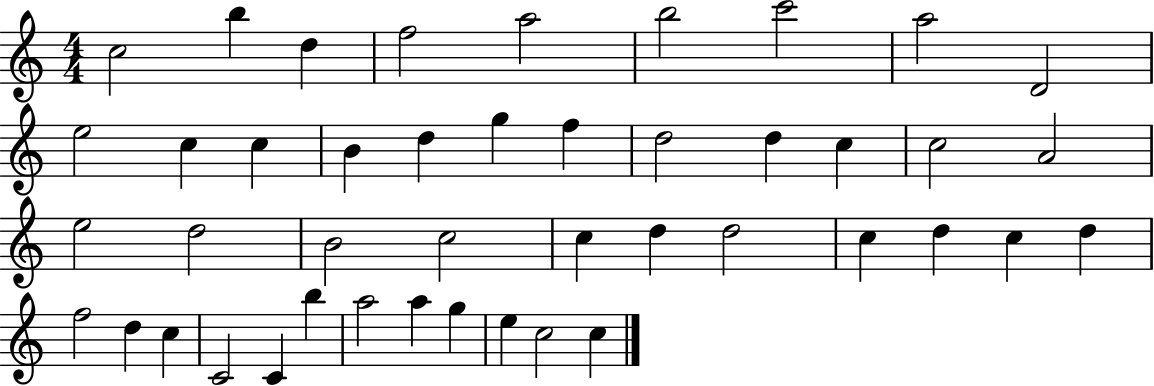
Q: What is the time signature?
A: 4/4